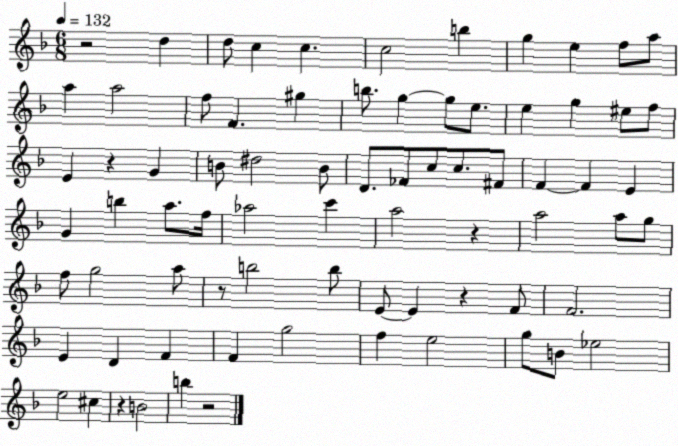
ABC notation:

X:1
T:
M:6/8
L:1/8
Q:1/4=132
K:F
z4 d2 | d c2 c3 | c4 =b2 | g2 e2 f a |
a2 a4 | f F3 ^g2 | =b3/2 g2- g e3/2 | e2 g2 ^e f |
E2 z2 G2 | =B ^d4 =B | D3/2 _F c c3/2 ^F | F2- F2 E2 |
G2 =b2 a3/2 f/2 | _a4 c'2 | a4 z2 | a4 a g |
f g4 a | z =b4 =b | E- E2 z2 F | F6 |
E2 D2 F2 | F2 g4 | f2 e4 | g =B _e4 |
e4 ^c2 | z2 =B4 | =b2 z4 |]